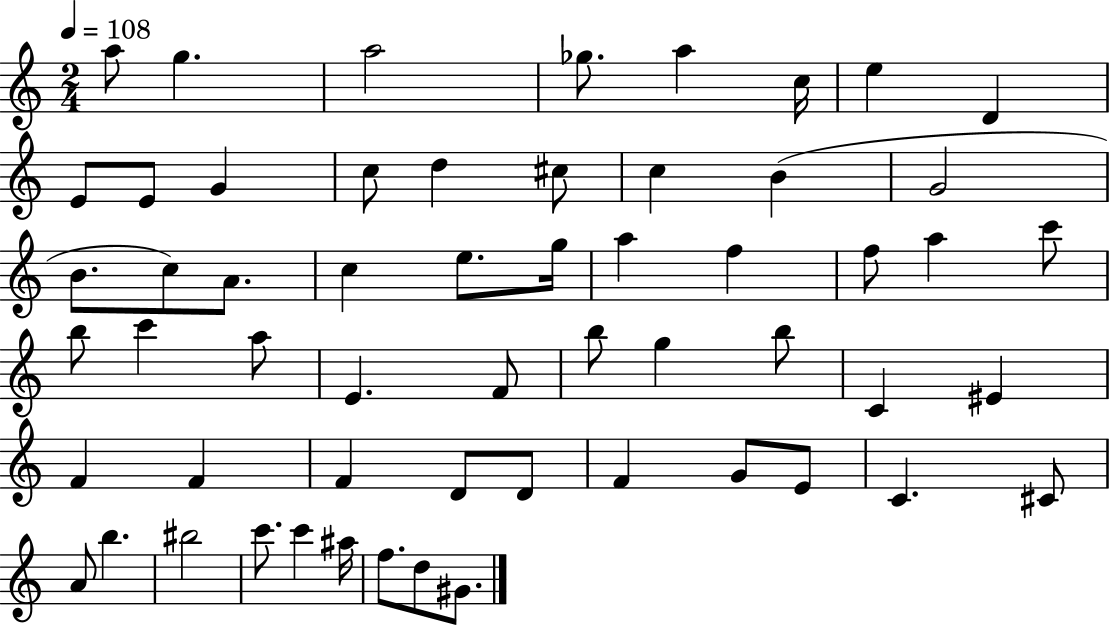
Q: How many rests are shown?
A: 0